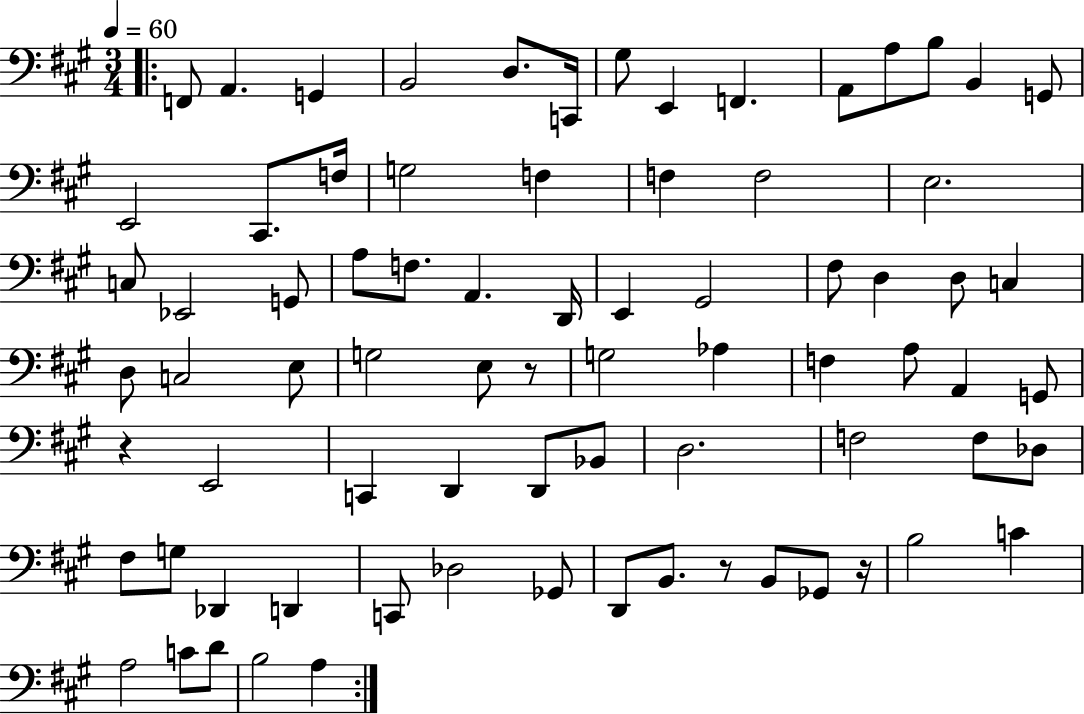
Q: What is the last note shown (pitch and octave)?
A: A3